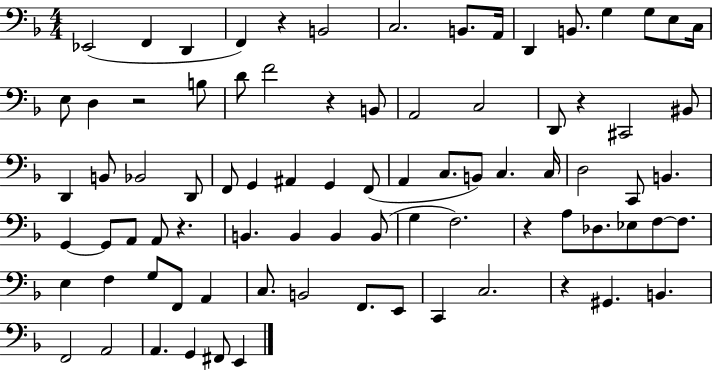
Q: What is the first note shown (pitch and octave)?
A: Eb2